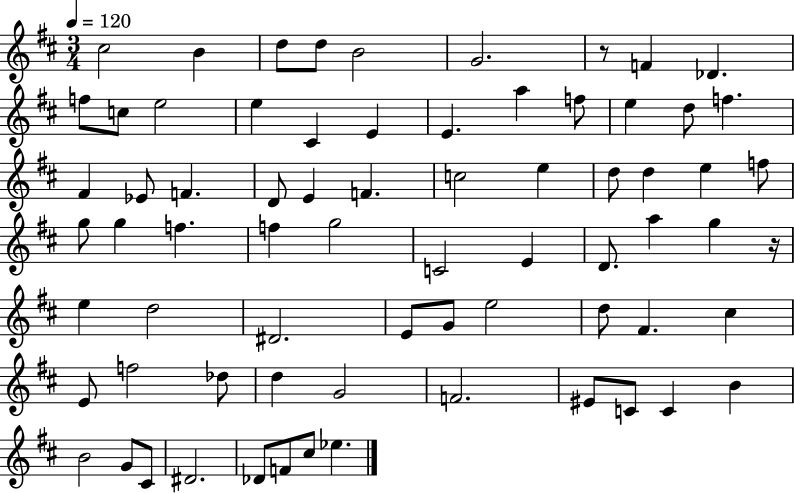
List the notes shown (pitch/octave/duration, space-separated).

C#5/h B4/q D5/e D5/e B4/h G4/h. R/e F4/q Db4/q. F5/e C5/e E5/h E5/q C#4/q E4/q E4/q. A5/q F5/e E5/q D5/e F5/q. F#4/q Eb4/e F4/q. D4/e E4/q F4/q. C5/h E5/q D5/e D5/q E5/q F5/e G5/e G5/q F5/q. F5/q G5/h C4/h E4/q D4/e. A5/q G5/q R/s E5/q D5/h D#4/h. E4/e G4/e E5/h D5/e F#4/q. C#5/q E4/e F5/h Db5/e D5/q G4/h F4/h. E#4/e C4/e C4/q B4/q B4/h G4/e C#4/e D#4/h. Db4/e F4/e C#5/e Eb5/q.